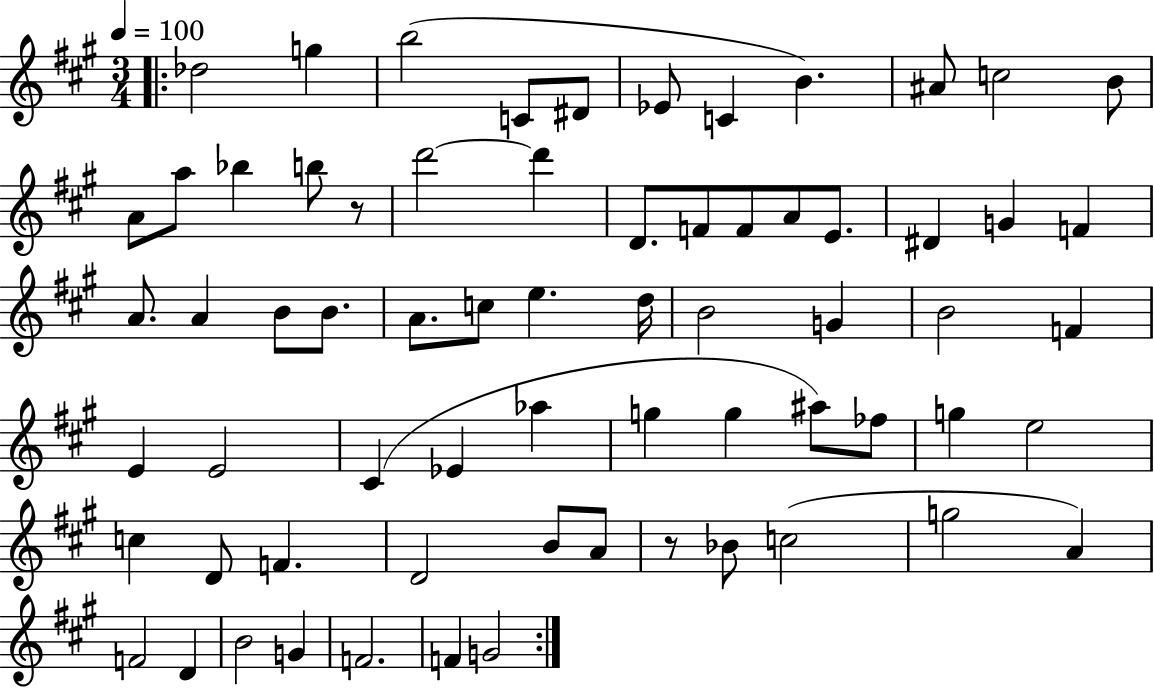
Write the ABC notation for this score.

X:1
T:
M:3/4
L:1/8
Q:1/4=100
K:A
|: _d4 =g2 | (b4 =C ^D | _E =C2 B3) | ^A =c4 B |
A a _b2 =b z | d'4- d'2 | D3/2 =F =F A E3/2 | ^D2 =G2 =F2 |
A3/2 A2 B B3/2 | A3/2 =c e3 d/2 | B4 =G2 | B4 =F2 |
E2 E4 | (C2 _E2 _a2 | =g2 =g2 ^a) _f | =g2 e4 |
=c2 D =F3 | D4 B A | z _B (=c4 | =g4 A2) |
=F4 D2 | B4 =G2 | =F6 | =F2 =G4 :|